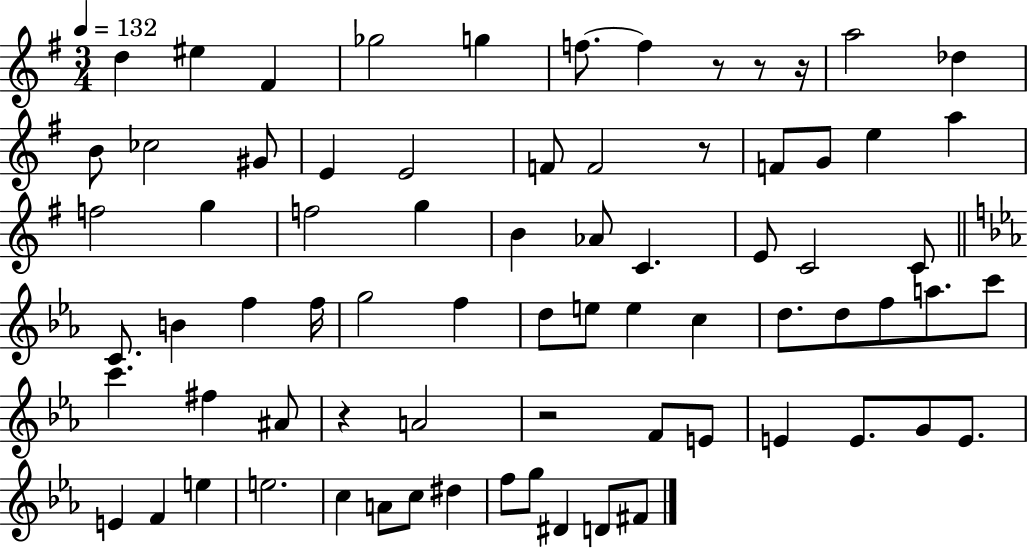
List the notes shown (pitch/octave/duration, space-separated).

D5/q E#5/q F#4/q Gb5/h G5/q F5/e. F5/q R/e R/e R/s A5/h Db5/q B4/e Cb5/h G#4/e E4/q E4/h F4/e F4/h R/e F4/e G4/e E5/q A5/q F5/h G5/q F5/h G5/q B4/q Ab4/e C4/q. E4/e C4/h C4/e C4/e. B4/q F5/q F5/s G5/h F5/q D5/e E5/e E5/q C5/q D5/e. D5/e F5/e A5/e. C6/e C6/q. F#5/q A#4/e R/q A4/h R/h F4/e E4/e E4/q E4/e. G4/e E4/e. E4/q F4/q E5/q E5/h. C5/q A4/e C5/e D#5/q F5/e G5/e D#4/q D4/e F#4/e